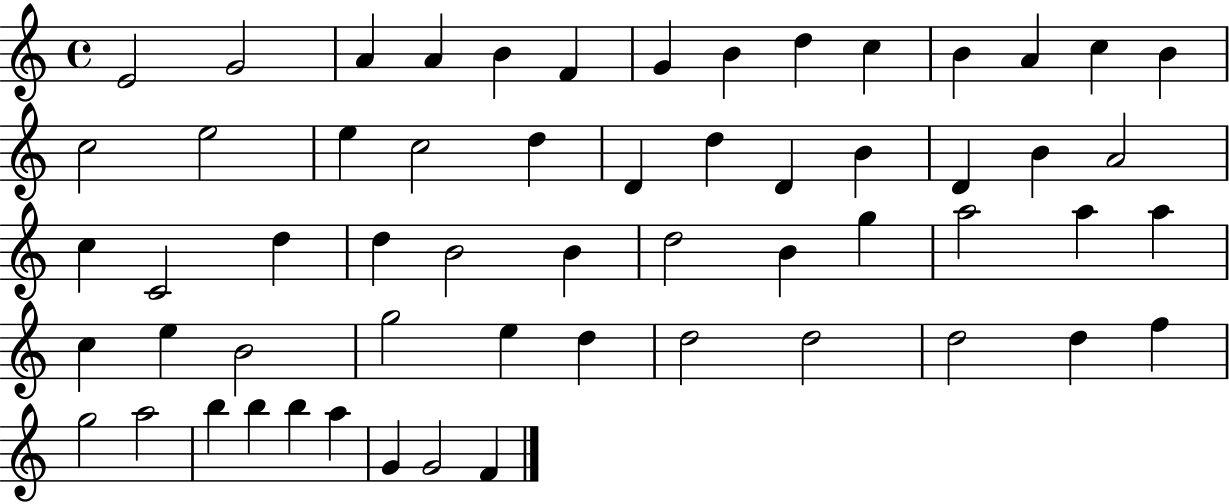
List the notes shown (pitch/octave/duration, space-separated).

E4/h G4/h A4/q A4/q B4/q F4/q G4/q B4/q D5/q C5/q B4/q A4/q C5/q B4/q C5/h E5/h E5/q C5/h D5/q D4/q D5/q D4/q B4/q D4/q B4/q A4/h C5/q C4/h D5/q D5/q B4/h B4/q D5/h B4/q G5/q A5/h A5/q A5/q C5/q E5/q B4/h G5/h E5/q D5/q D5/h D5/h D5/h D5/q F5/q G5/h A5/h B5/q B5/q B5/q A5/q G4/q G4/h F4/q